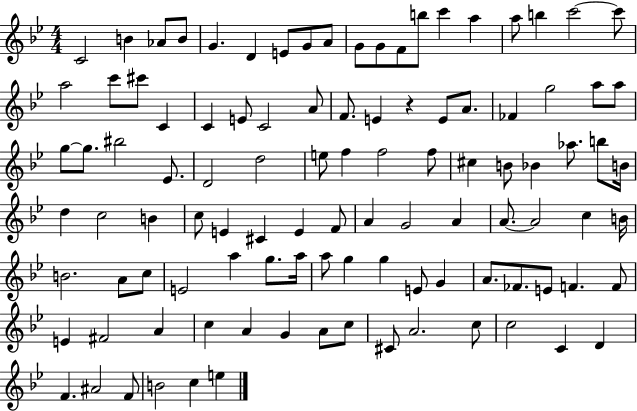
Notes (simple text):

C4/h B4/q Ab4/e B4/e G4/q. D4/q E4/e G4/e A4/e G4/e G4/e F4/e B5/e C6/q A5/q A5/e B5/q C6/h C6/e A5/h C6/e C#6/e C4/q C4/q E4/e C4/h A4/e F4/e. E4/q R/q E4/e A4/e. Fb4/q G5/h A5/e A5/e G5/e G5/e. B#5/h Eb4/e. D4/h D5/h E5/e F5/q F5/h F5/e C#5/q B4/e Bb4/q Ab5/e. B5/e B4/s D5/q C5/h B4/q C5/e E4/q C#4/q E4/q F4/e A4/q G4/h A4/q A4/e. A4/h C5/q B4/s B4/h. A4/e C5/e E4/h A5/q G5/e. A5/s A5/e G5/q G5/q E4/e G4/q A4/e. Fb4/e. E4/e F4/q. F4/e E4/q F#4/h A4/q C5/q A4/q G4/q A4/e C5/e C#4/e A4/h. C5/e C5/h C4/q D4/q F4/q. A#4/h F4/e B4/h C5/q E5/q